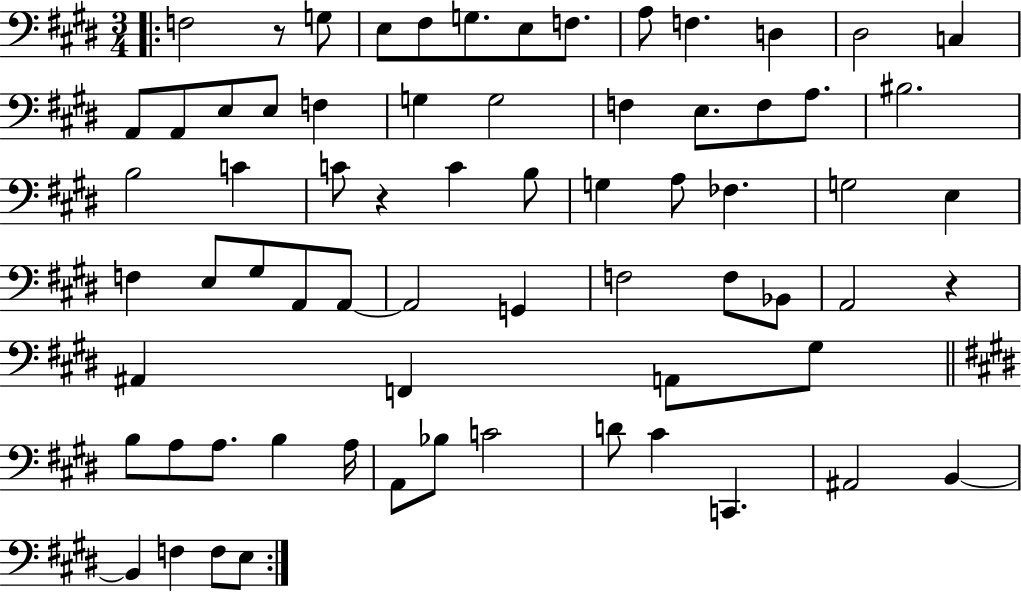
X:1
T:
M:3/4
L:1/8
K:E clef=bass
|: =F,4 z =G, | E, F, =G,3/2 E, =F,3/2 | A, =F,3 =D,2 | D,4 =C,2 |
A,, A,, E, E, =F,2 | =G,2 =G,4 | =F,2 E,3/2 =F, A,3/2 | ^B,6 |
B,4 =C2 | =C z2 =C2 B, | =G,2 A, _F,3 | =G,4 E,2 |
=F,2 E, G, A,, A,,- | A,,4 =G,,2 | =F,4 =F, _B,, | A,,4 z2 |
^A,,2 =F,,2 =A,, G, ||
K:E clef=bass
B, A, A,3/2 B,2 A,/2 | A,, _B, =C4 | =D C2 =C,,3 | ^A,,4 B,,2- |
B,,2 =F,2 =F, E, :|